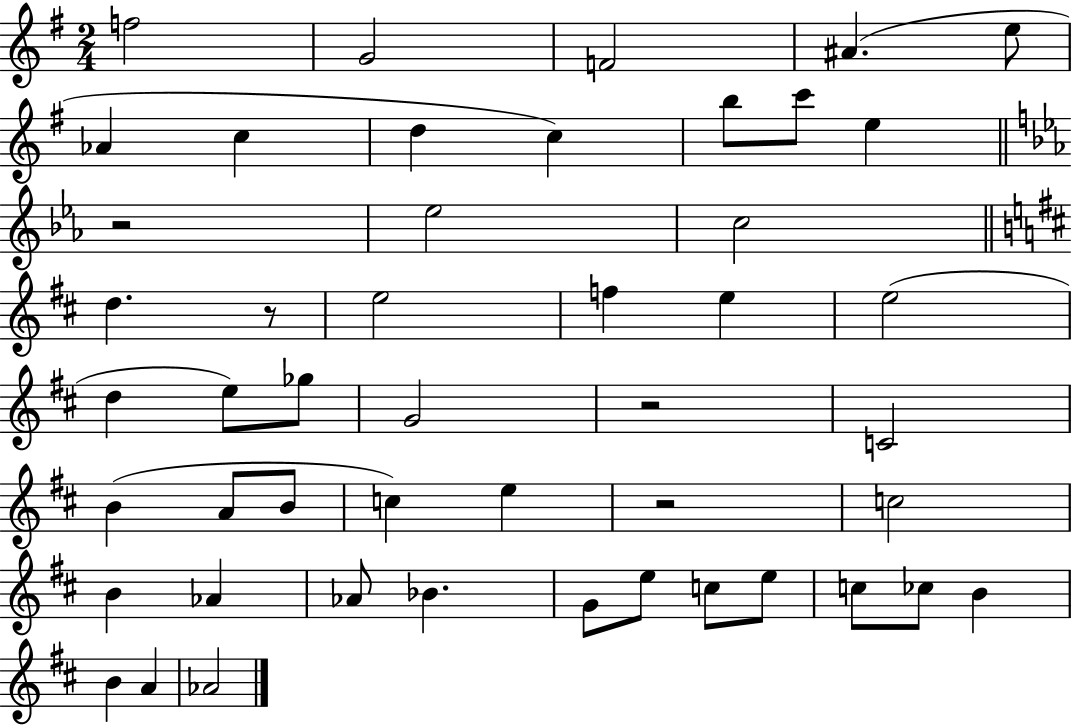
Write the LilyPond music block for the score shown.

{
  \clef treble
  \numericTimeSignature
  \time 2/4
  \key g \major
  f''2 | g'2 | f'2 | ais'4.( e''8 | \break aes'4 c''4 | d''4 c''4) | b''8 c'''8 e''4 | \bar "||" \break \key ees \major r2 | ees''2 | c''2 | \bar "||" \break \key d \major d''4. r8 | e''2 | f''4 e''4 | e''2( | \break d''4 e''8) ges''8 | g'2 | r2 | c'2 | \break b'4( a'8 b'8 | c''4) e''4 | r2 | c''2 | \break b'4 aes'4 | aes'8 bes'4. | g'8 e''8 c''8 e''8 | c''8 ces''8 b'4 | \break b'4 a'4 | aes'2 | \bar "|."
}